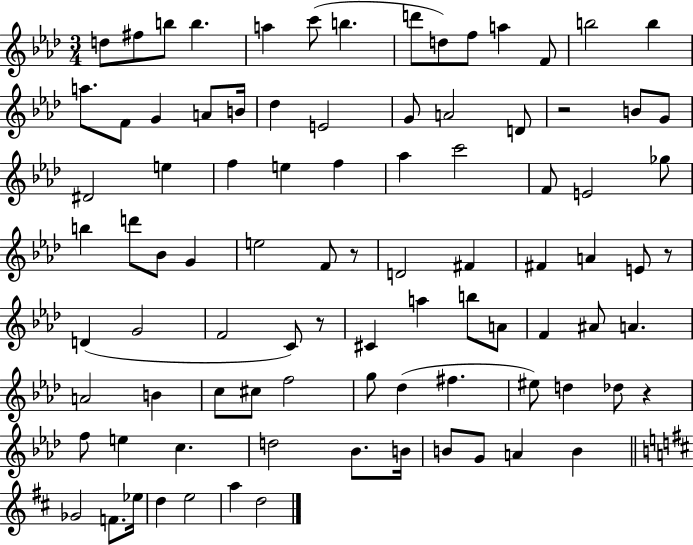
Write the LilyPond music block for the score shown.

{
  \clef treble
  \numericTimeSignature
  \time 3/4
  \key aes \major
  d''8 fis''8 b''8 b''4. | a''4 c'''8( b''4. | d'''8 d''8) f''8 a''4 f'8 | b''2 b''4 | \break a''8. f'8 g'4 a'8 b'16 | des''4 e'2 | g'8 a'2 d'8 | r2 b'8 g'8 | \break dis'2 e''4 | f''4 e''4 f''4 | aes''4 c'''2 | f'8 e'2 ges''8 | \break b''4 d'''8 bes'8 g'4 | e''2 f'8 r8 | d'2 fis'4 | fis'4 a'4 e'8 r8 | \break d'4( g'2 | f'2 c'8) r8 | cis'4 a''4 b''8 a'8 | f'4 ais'8 a'4. | \break a'2 b'4 | c''8 cis''8 f''2 | g''8 des''4( fis''4. | eis''8) d''4 des''8 r4 | \break f''8 e''4 c''4. | d''2 bes'8. b'16 | b'8 g'8 a'4 b'4 | \bar "||" \break \key d \major ges'2 f'8. ees''16 | d''4 e''2 | a''4 d''2 | \bar "|."
}